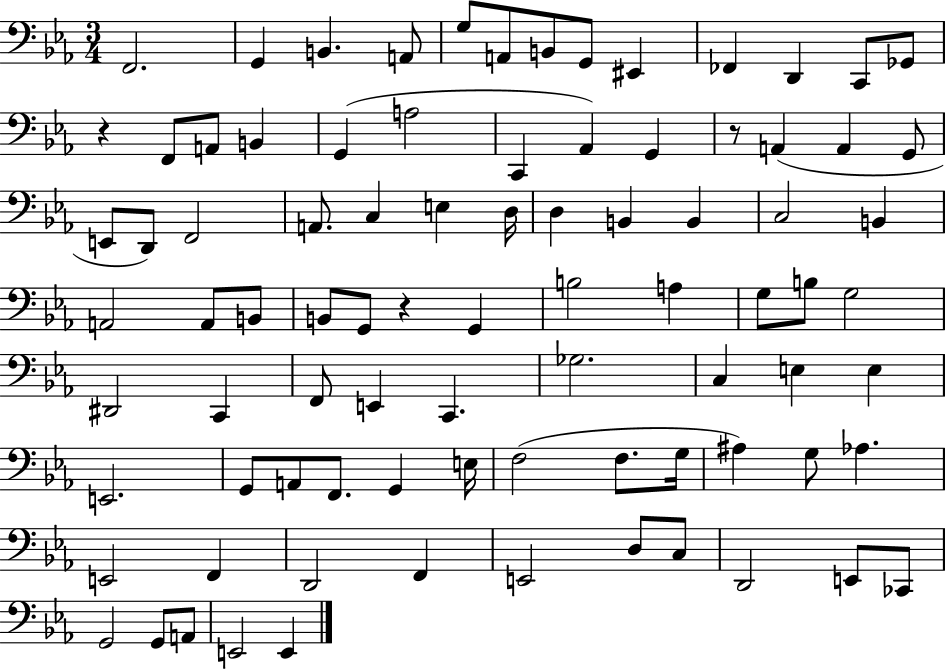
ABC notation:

X:1
T:
M:3/4
L:1/8
K:Eb clef=bass
F,,6 | G,,2 =B,,3 =A,, | G, =A,, =B,, G,, ^E,,2 | _F,,2 D,,2 C,, _G,, |
z2 F,, =A,, =B,,2 | (G,,2 =A,4 | C,,2 A,,2) G,,2 | z (=A,,2 =A,,2 G,, |
=E,, D,,) F,,4 | =A,,3/2 C,2 =E,2 D,/2 | D,2 =B,,2 =B,,2 | C,4 =B,,2 |
=A,,4 =A,, =B,, | =B,, G,, z2 G,,2 | =B,4 =A,2 | G, =B, G,4 |
^D,,4 C,,2 | F,, =E,,2 C,,3 | _G,6 | C,2 =E,2 =E,2 |
=E,,6 | G,, =A,, F,,3/2 G,,2 =E,/2 | (F,4 F,3/2 G,/2 | ^A,2) G, _A,3 |
=E,,4 F,,2 | D,,4 F,,2 | =E,,4 D, C, | D,,4 =E,, _C,, |
G,,4 G,, =A,, | =E,,4 =E,,2 |]